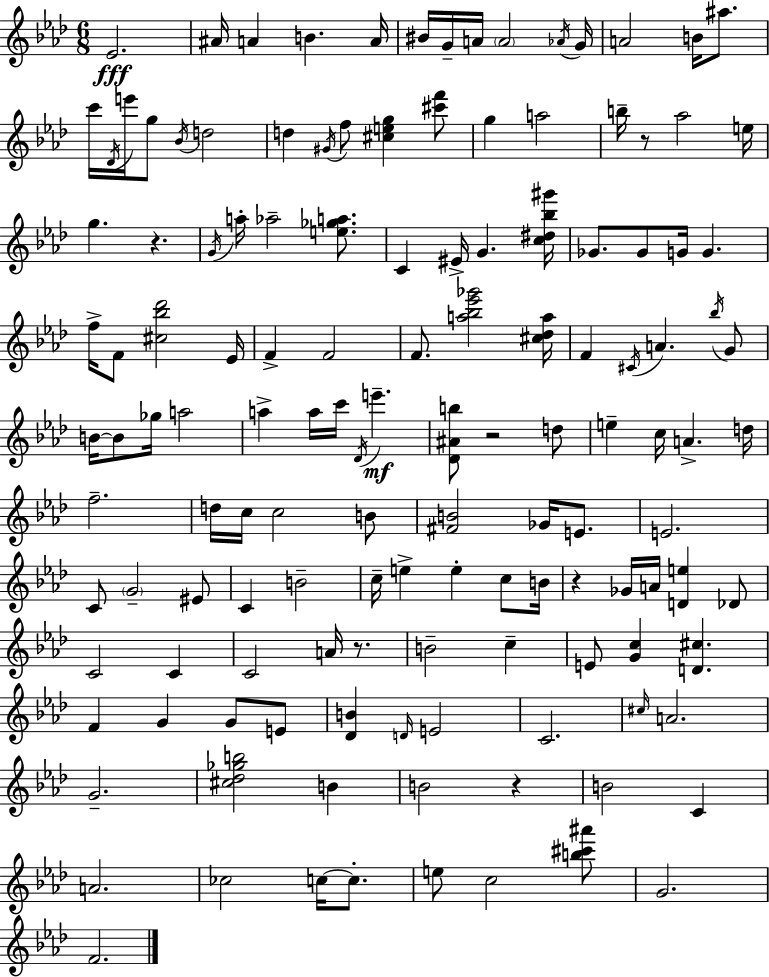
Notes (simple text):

Eb4/h. A#4/s A4/q B4/q. A4/s B#4/s G4/s A4/s A4/h {Ab4/s} G4/s A4/h B4/s A#5/e. C6/s {Db4/s} E6/s G5/e {Bb4/s} D5/h D5/q {G#4/s} F5/e [C#5,E5,G5]/q [C#6,F6]/e G5/q A5/h B5/s R/e Ab5/h E5/s G5/q. R/q. {G4/s} A5/s Ab5/h [E5,Gb5,A5]/e. C4/q E#4/s G4/q. [C5,D#5,Bb5,G#6]/s Gb4/e. Gb4/e G4/s G4/q. F5/s F4/e [C#5,Bb5,Db6]/h Eb4/s F4/q F4/h F4/e. [A5,Bb5,Eb6,Gb6]/h [C#5,Db5,A5]/s F4/q {C#4/s} A4/q. {Bb5/s} G4/e B4/s B4/e Gb5/s A5/h A5/q A5/s C6/s {Db4/s} E6/q. [Db4,A#4,B5]/e R/h D5/e E5/q C5/s A4/q. D5/s F5/h. D5/s C5/s C5/h B4/e [F#4,B4]/h Gb4/s E4/e. E4/h. C4/e G4/h E#4/e C4/q B4/h C5/s E5/q E5/q C5/e B4/s R/q Gb4/s A4/s [D4,E5]/q Db4/e C4/h C4/q C4/h A4/s R/e. B4/h C5/q E4/e [G4,C5]/q [D4,C#5]/q. F4/q G4/q G4/e E4/e [Db4,B4]/q {D4/s} E4/h C4/h. {C#5/s} A4/h. G4/h. [C#5,Db5,Gb5,B5]/h B4/q B4/h R/q B4/h C4/q A4/h. Cb5/h C5/s C5/e. E5/e C5/h [B5,C#6,A#6]/e G4/h. F4/h.